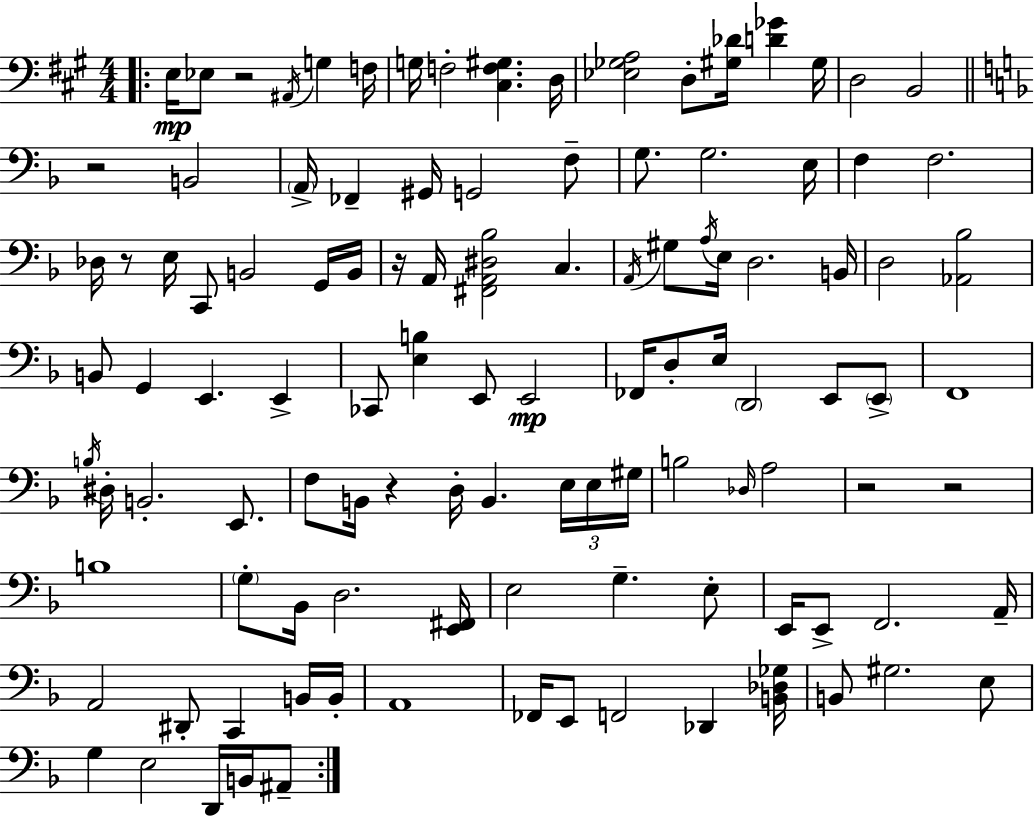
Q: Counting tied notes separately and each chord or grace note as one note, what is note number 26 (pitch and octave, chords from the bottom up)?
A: F3